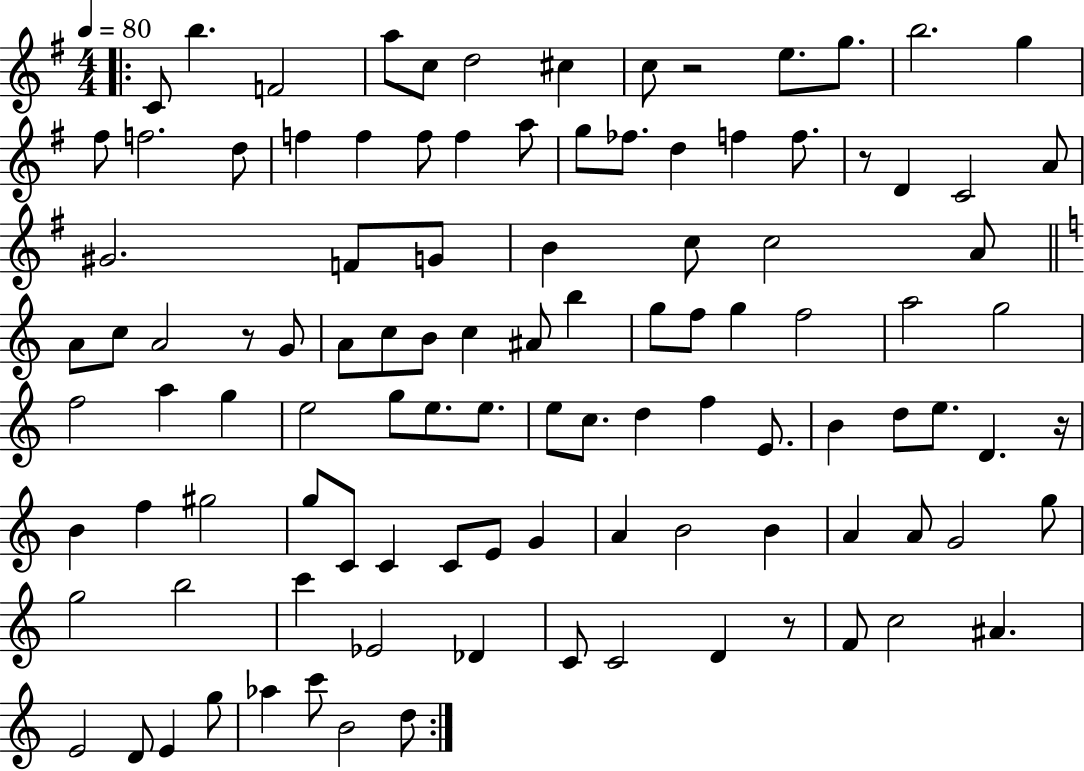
{
  \clef treble
  \numericTimeSignature
  \time 4/4
  \key g \major
  \tempo 4 = 80
  \repeat volta 2 { \bar ".|:" c'8 b''4. f'2 | a''8 c''8 d''2 cis''4 | c''8 r2 e''8. g''8. | b''2. g''4 | \break fis''8 f''2. d''8 | f''4 f''4 f''8 f''4 a''8 | g''8 fes''8. d''4 f''4 f''8. | r8 d'4 c'2 a'8 | \break gis'2. f'8 g'8 | b'4 c''8 c''2 a'8 | \bar "||" \break \key a \minor a'8 c''8 a'2 r8 g'8 | a'8 c''8 b'8 c''4 ais'8 b''4 | g''8 f''8 g''4 f''2 | a''2 g''2 | \break f''2 a''4 g''4 | e''2 g''8 e''8. e''8. | e''8 c''8. d''4 f''4 e'8. | b'4 d''8 e''8. d'4. r16 | \break b'4 f''4 gis''2 | g''8 c'8 c'4 c'8 e'8 g'4 | a'4 b'2 b'4 | a'4 a'8 g'2 g''8 | \break g''2 b''2 | c'''4 ees'2 des'4 | c'8 c'2 d'4 r8 | f'8 c''2 ais'4. | \break e'2 d'8 e'4 g''8 | aes''4 c'''8 b'2 d''8 | }
}